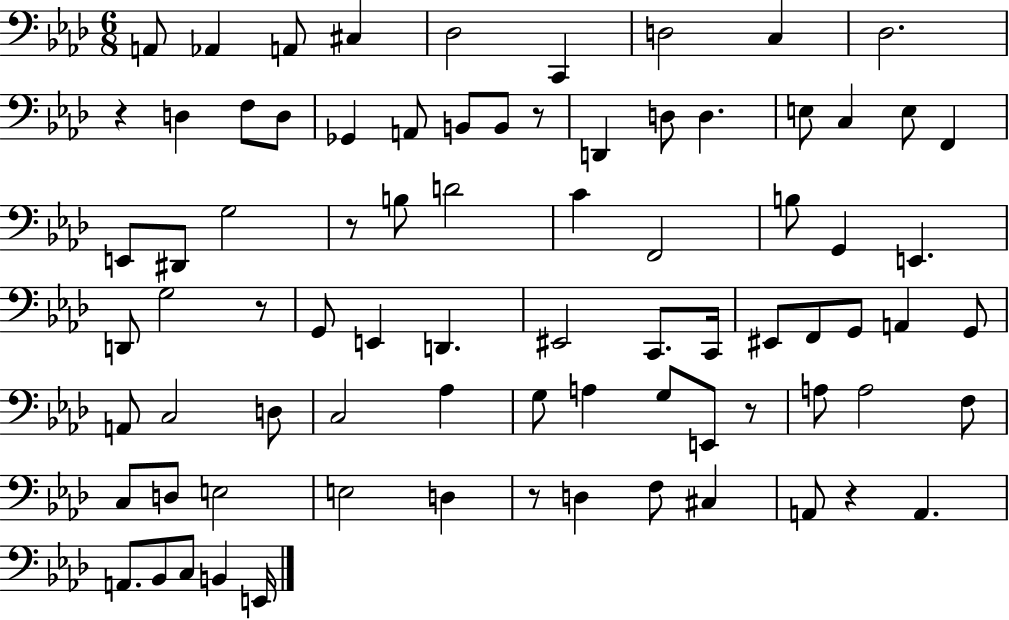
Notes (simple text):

A2/e Ab2/q A2/e C#3/q Db3/h C2/q D3/h C3/q Db3/h. R/q D3/q F3/e D3/e Gb2/q A2/e B2/e B2/e R/e D2/q D3/e D3/q. E3/e C3/q E3/e F2/q E2/e D#2/e G3/h R/e B3/e D4/h C4/q F2/h B3/e G2/q E2/q. D2/e G3/h R/e G2/e E2/q D2/q. E#2/h C2/e. C2/s E#2/e F2/e G2/e A2/q G2/e A2/e C3/h D3/e C3/h Ab3/q G3/e A3/q G3/e E2/e R/e A3/e A3/h F3/e C3/e D3/e E3/h E3/h D3/q R/e D3/q F3/e C#3/q A2/e R/q A2/q. A2/e. Bb2/e C3/e B2/q E2/s